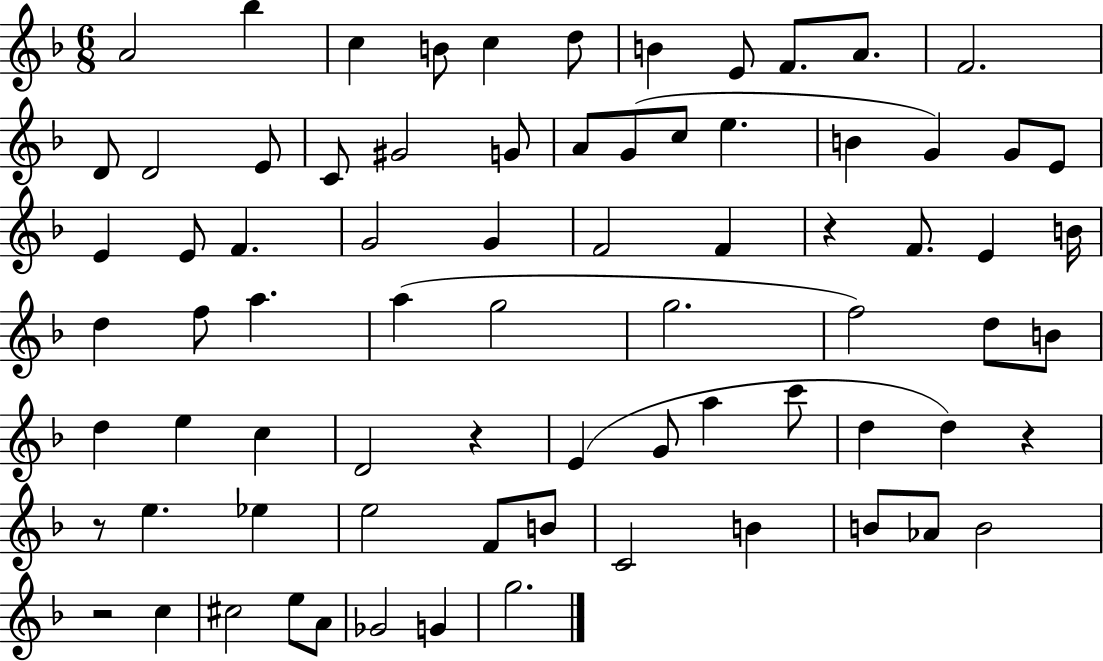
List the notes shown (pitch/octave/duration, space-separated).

A4/h Bb5/q C5/q B4/e C5/q D5/e B4/q E4/e F4/e. A4/e. F4/h. D4/e D4/h E4/e C4/e G#4/h G4/e A4/e G4/e C5/e E5/q. B4/q G4/q G4/e E4/e E4/q E4/e F4/q. G4/h G4/q F4/h F4/q R/q F4/e. E4/q B4/s D5/q F5/e A5/q. A5/q G5/h G5/h. F5/h D5/e B4/e D5/q E5/q C5/q D4/h R/q E4/q G4/e A5/q C6/e D5/q D5/q R/q R/e E5/q. Eb5/q E5/h F4/e B4/e C4/h B4/q B4/e Ab4/e B4/h R/h C5/q C#5/h E5/e A4/e Gb4/h G4/q G5/h.